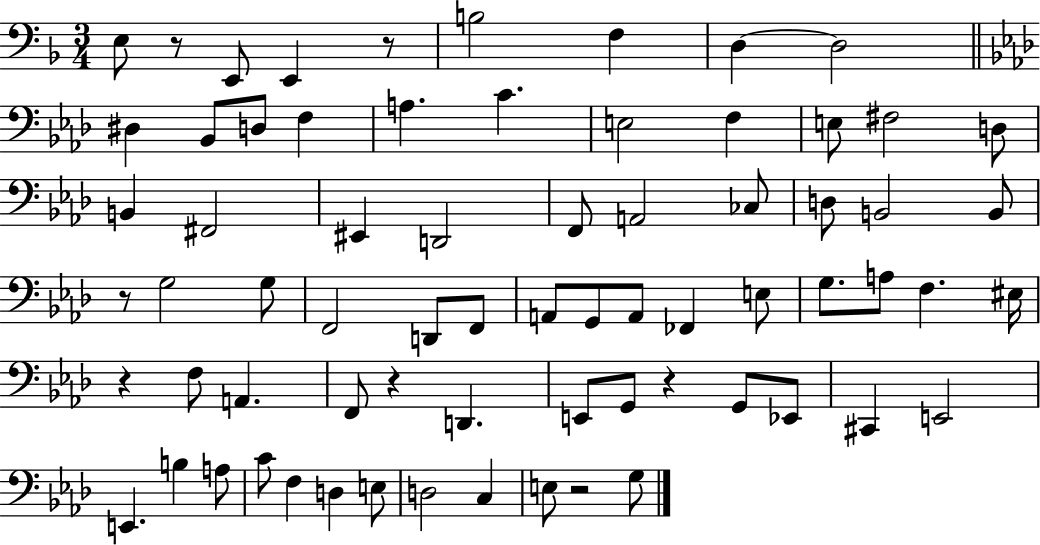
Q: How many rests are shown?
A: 7